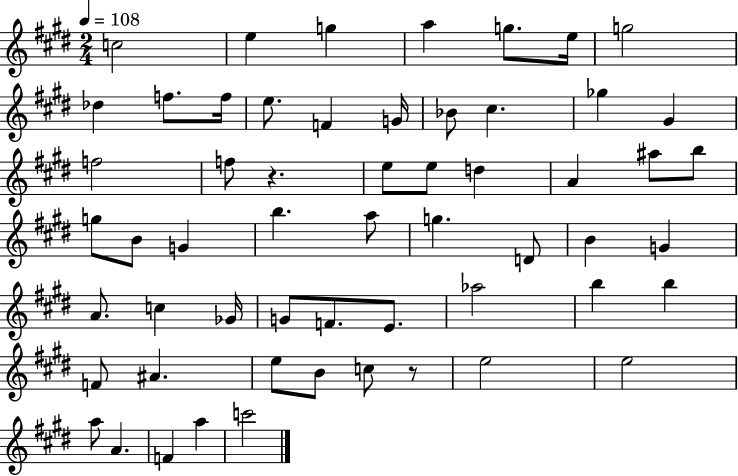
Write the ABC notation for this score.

X:1
T:
M:2/4
L:1/8
Q:1/4=108
K:E
=c4 | e2 =g2 | a2 =g3/2 e/2 | =g4 |
_d2 =f3/2 =f/2 | e3/2 =F2 =G/2 | _B c3 | _g2 ^G2 |
=f4 | =f z3 | e e =d2 | A2 ^a b |
=g B =G2 | b3 a | =g3 =D | B2 =G2 |
A3/2 =c2 _G/2 | =G =F3/2 E3/2 | _a4 | b2 b2 |
=F ^A3 | e B =c z | e4 | e4 |
a A3 | =F2 a2 | =c'4 |]